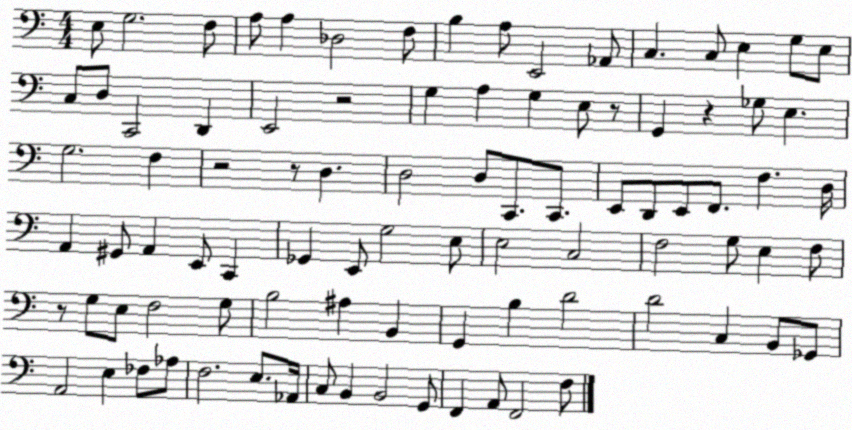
X:1
T:
M:4/4
L:1/8
K:C clef=bass
E, G,6 F, | A, A,2 _D,4 F, | B,2 A, E,,4 _A,, | C,3 C, E,2 G, E, |
C, D, C,,4 D,,2 | E,,4 z4 | G,2 A,2 G,2 E, z | G,,2 z2 _G, E,3 |
G,6 F,2 | z4 z D,3 | D,4 D, C,,3/2 C,,3/2 | E,, D,, E,, F,,3/2 F,3 D,/2 |
A,,2 ^G,, A,,2 E,, C,,2 | _G,,2 E,, =G,4 E, | E,4 C,4 | F,4 G, E,2 F, |
z G, E, F,4 G, | B,4 ^A,2 B,,2 | G,,2 B,2 D4 | D4 C,2 B,, _G,, |
A,,4 E,2 _F, _A, | F,6 E,3/2 _A,,/2 | C, B,,2 B,,4 G,, | F,,2 A,, F,,4 F, |]